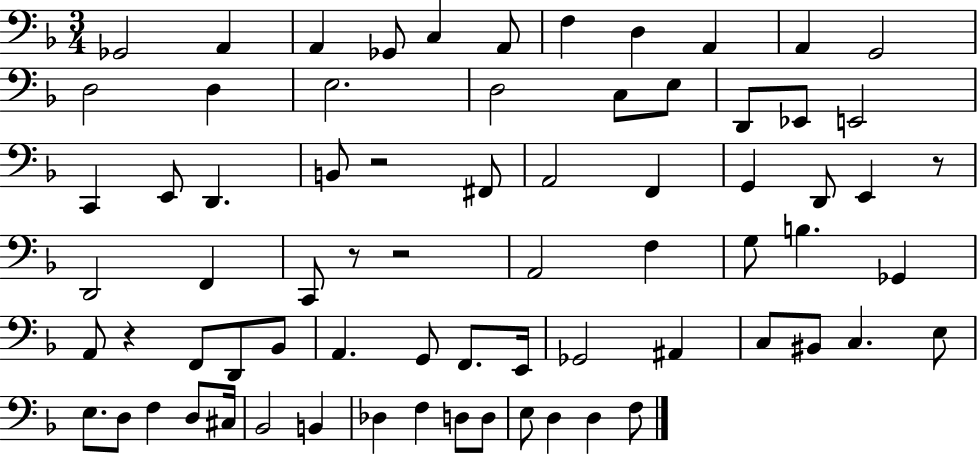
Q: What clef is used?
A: bass